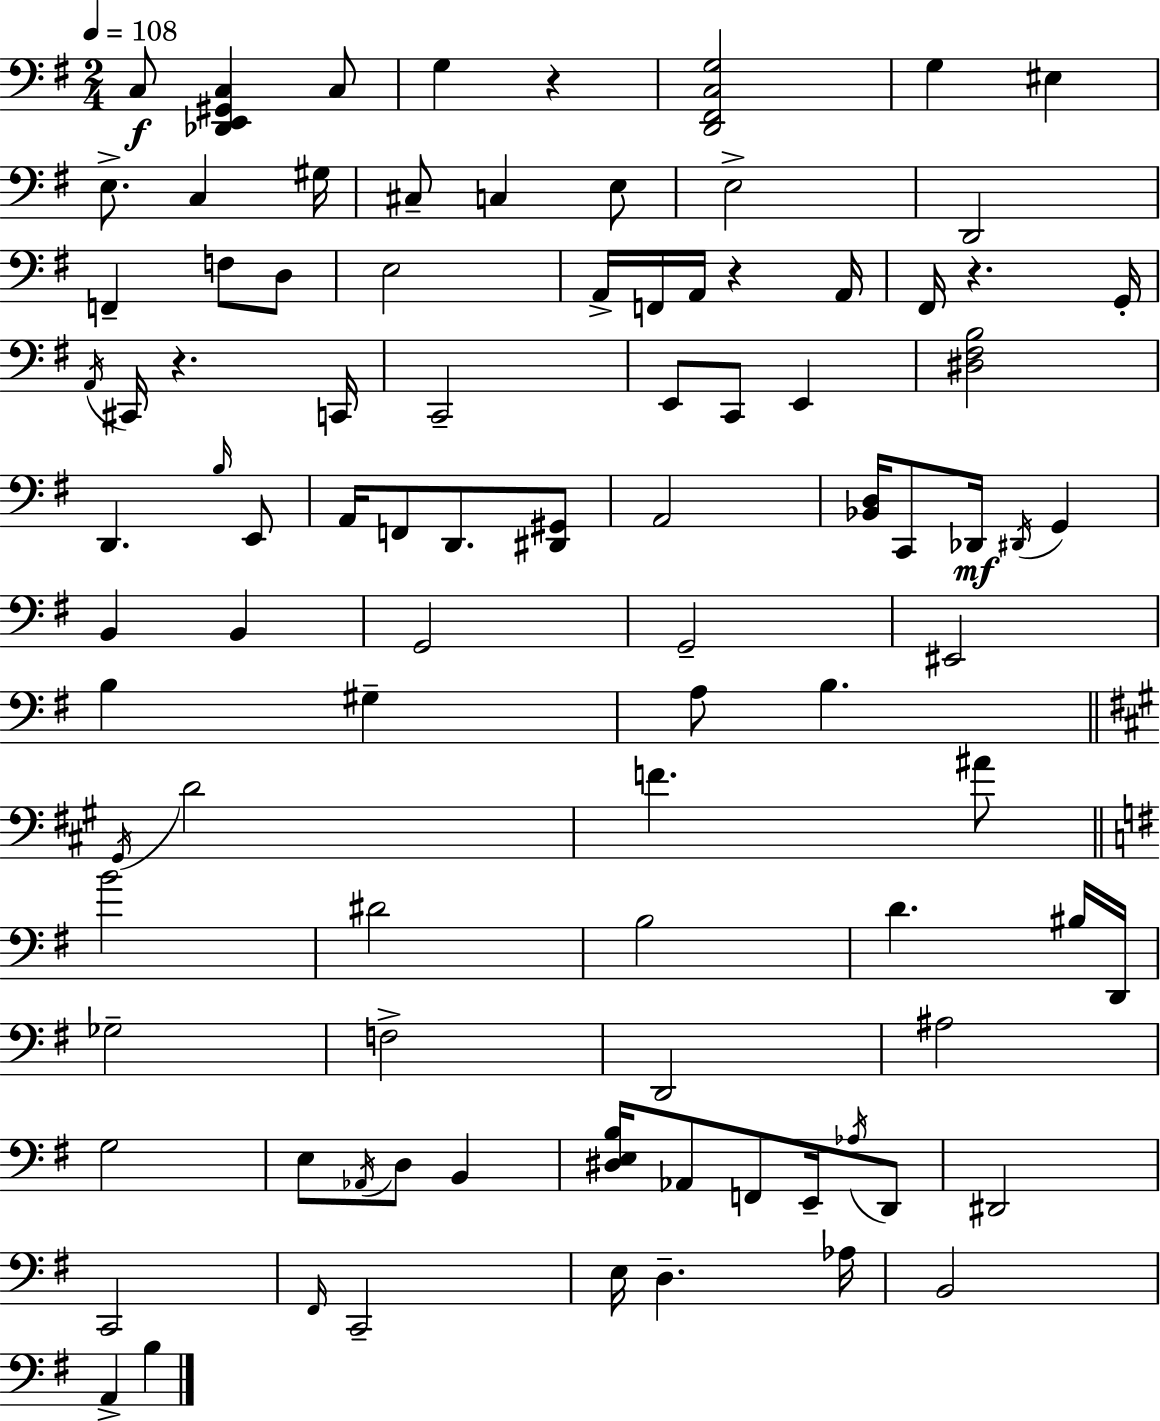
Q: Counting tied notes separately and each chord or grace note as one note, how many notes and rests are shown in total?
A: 94